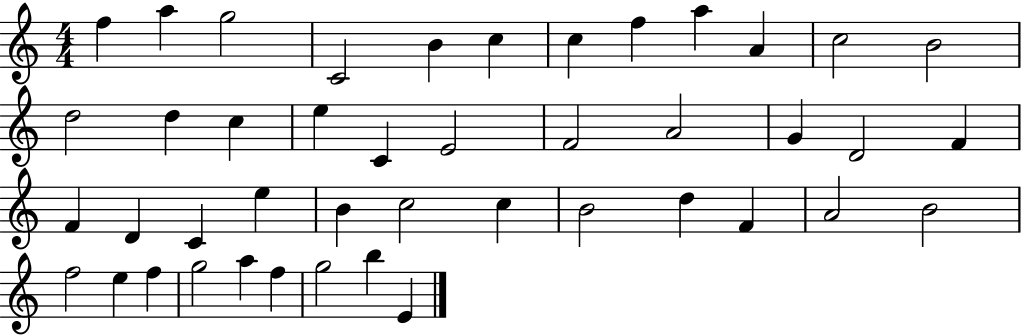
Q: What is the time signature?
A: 4/4